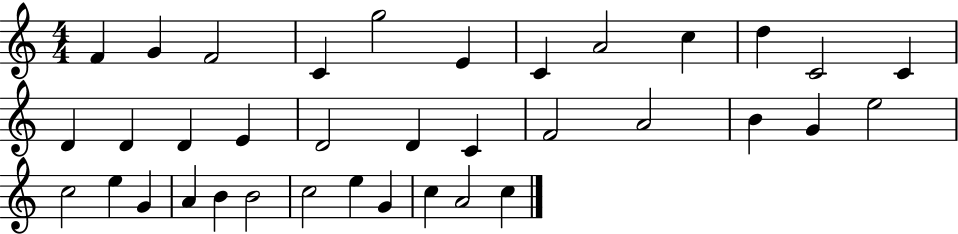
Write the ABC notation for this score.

X:1
T:
M:4/4
L:1/8
K:C
F2 G2 F4 | C2 g4 E2 | C2 A4 c2 | d2 C4 C2 |
D2 D2 D2 E2 | D4 D2 C2 | F4 A4 | B2 G2 e4 |
c4 e2 G2 | A2 B2 B4 | c4 e2 G2 | c2 A4 c2 |]